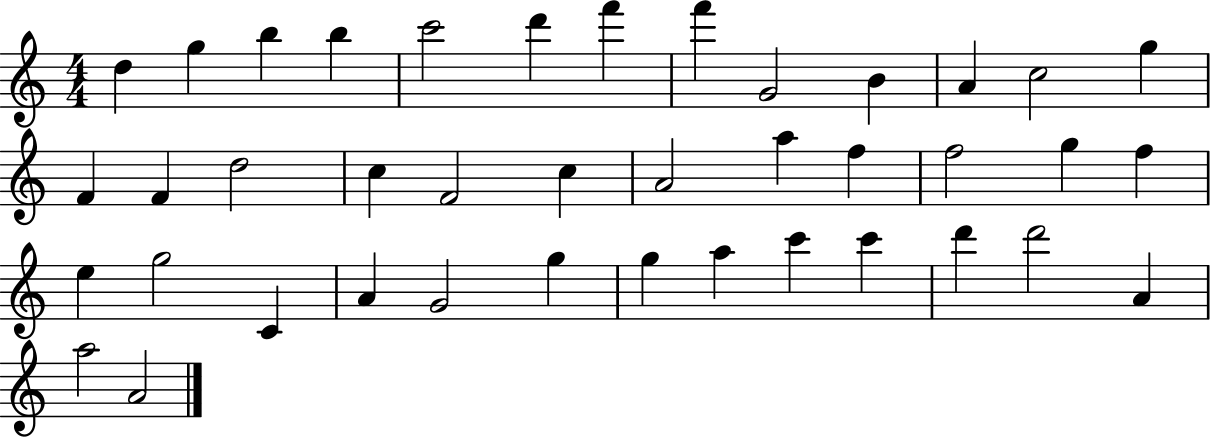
{
  \clef treble
  \numericTimeSignature
  \time 4/4
  \key c \major
  d''4 g''4 b''4 b''4 | c'''2 d'''4 f'''4 | f'''4 g'2 b'4 | a'4 c''2 g''4 | \break f'4 f'4 d''2 | c''4 f'2 c''4 | a'2 a''4 f''4 | f''2 g''4 f''4 | \break e''4 g''2 c'4 | a'4 g'2 g''4 | g''4 a''4 c'''4 c'''4 | d'''4 d'''2 a'4 | \break a''2 a'2 | \bar "|."
}